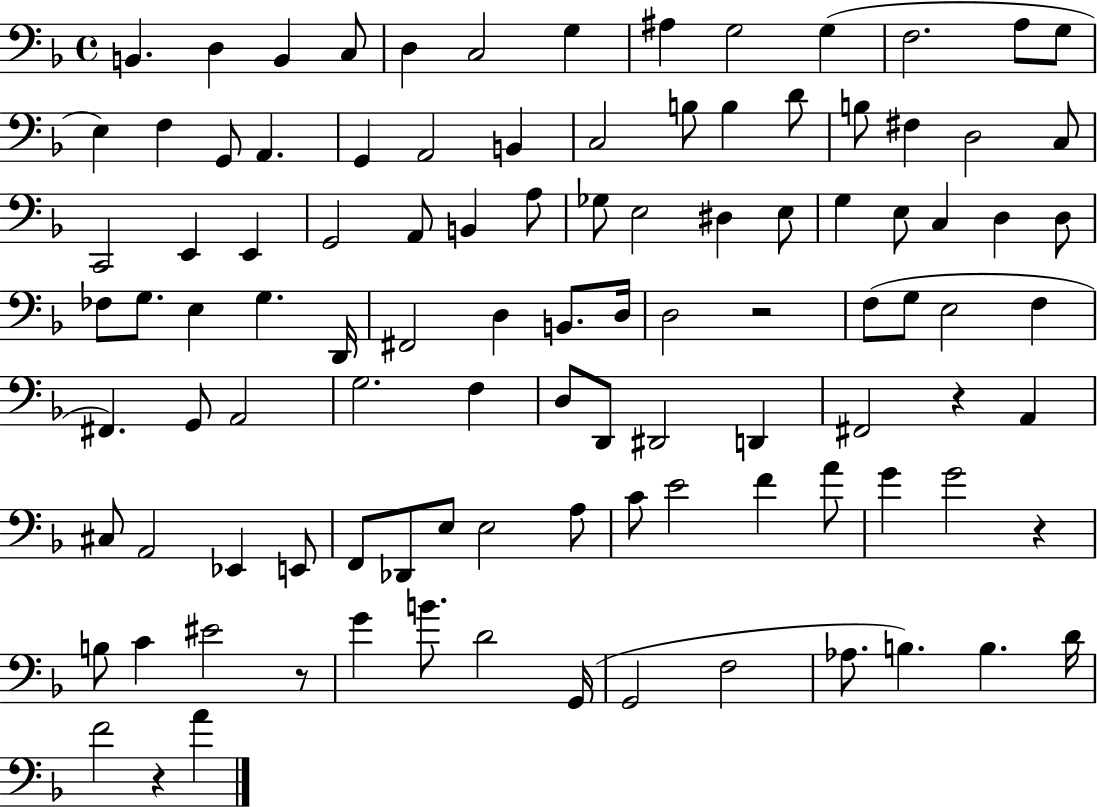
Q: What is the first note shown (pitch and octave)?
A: B2